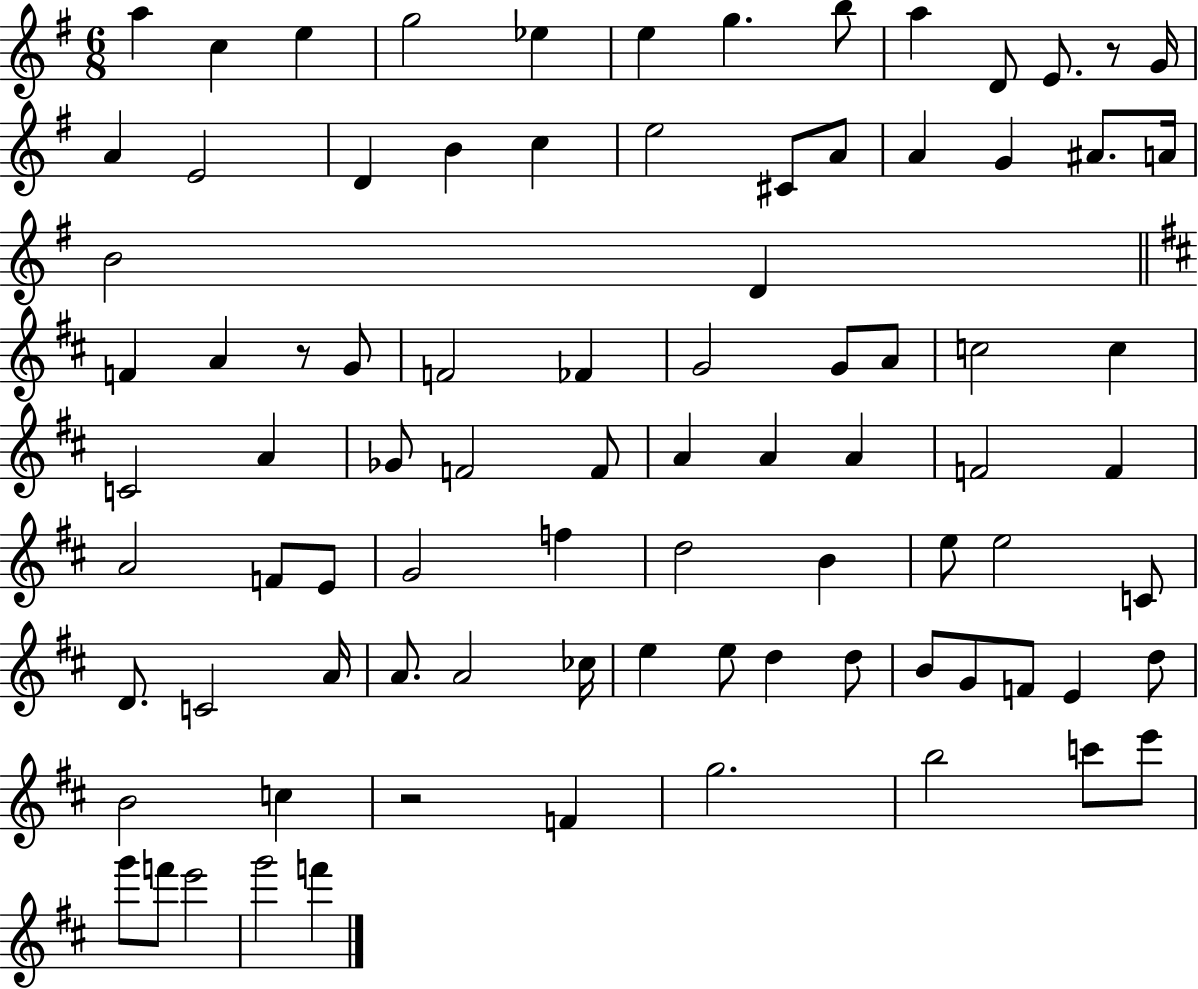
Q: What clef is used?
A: treble